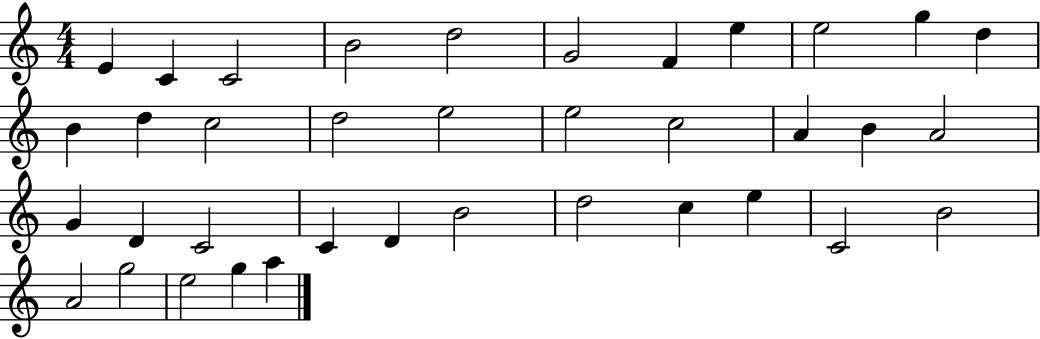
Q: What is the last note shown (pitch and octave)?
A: A5